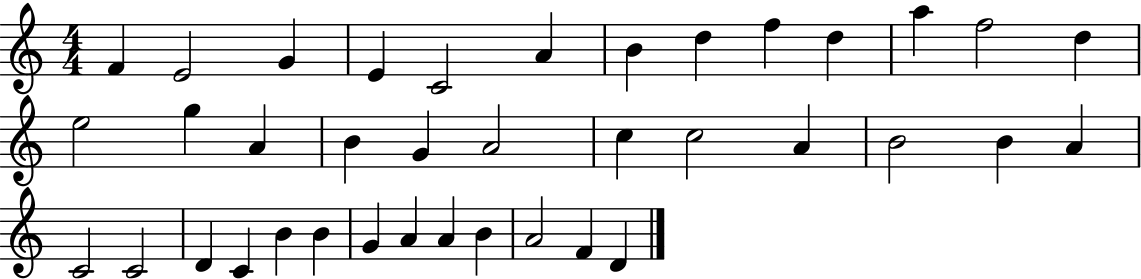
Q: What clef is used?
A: treble